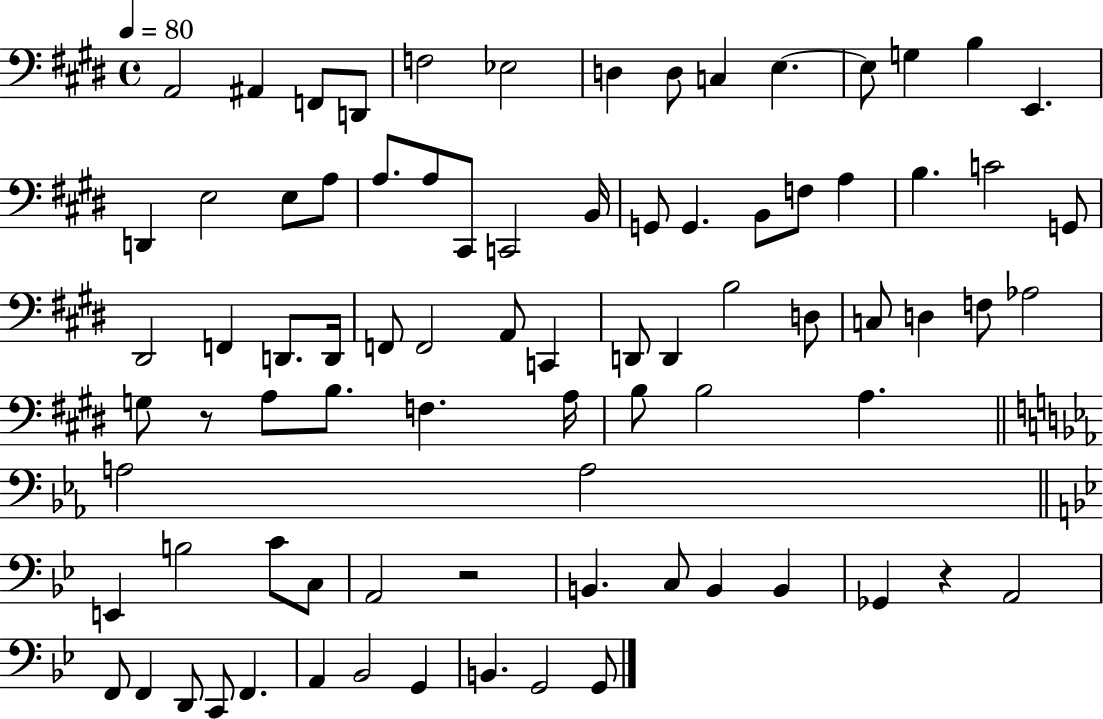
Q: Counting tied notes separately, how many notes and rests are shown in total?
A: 82